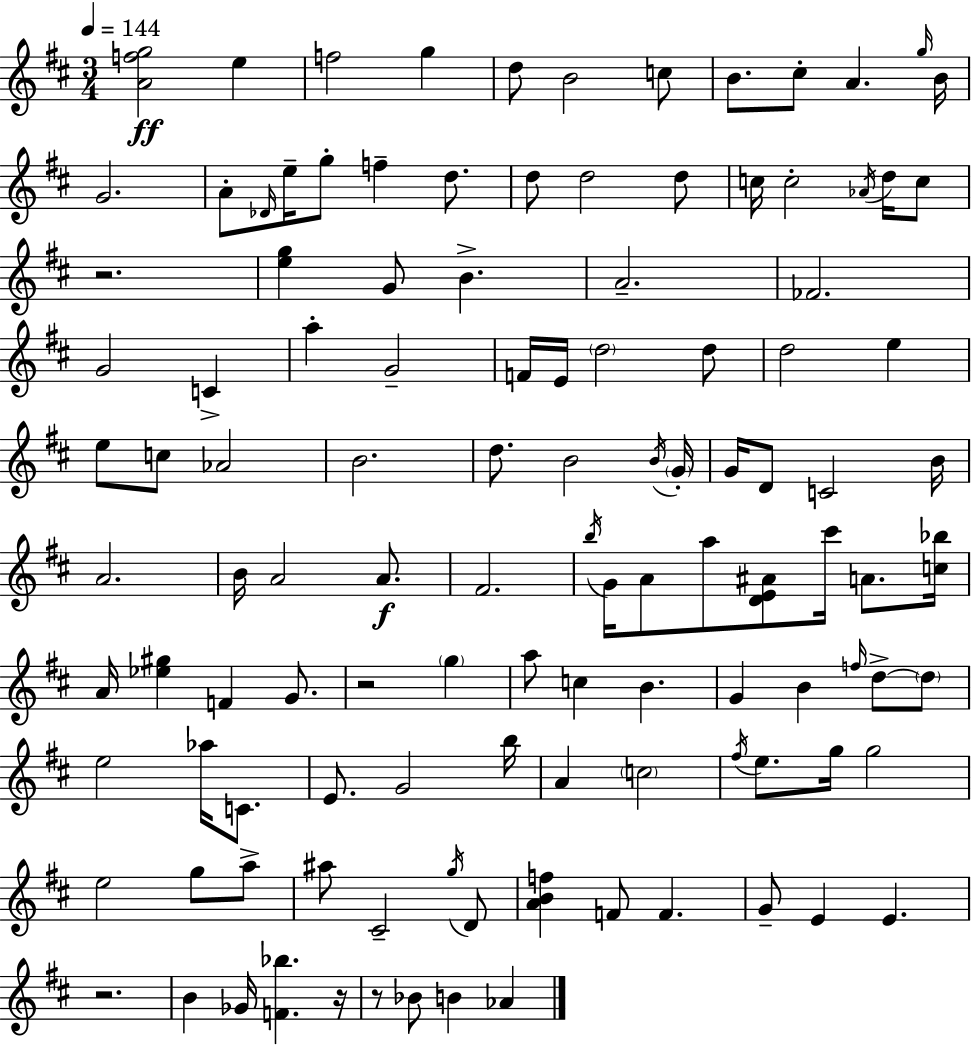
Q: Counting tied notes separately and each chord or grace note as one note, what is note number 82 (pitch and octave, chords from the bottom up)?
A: Ab5